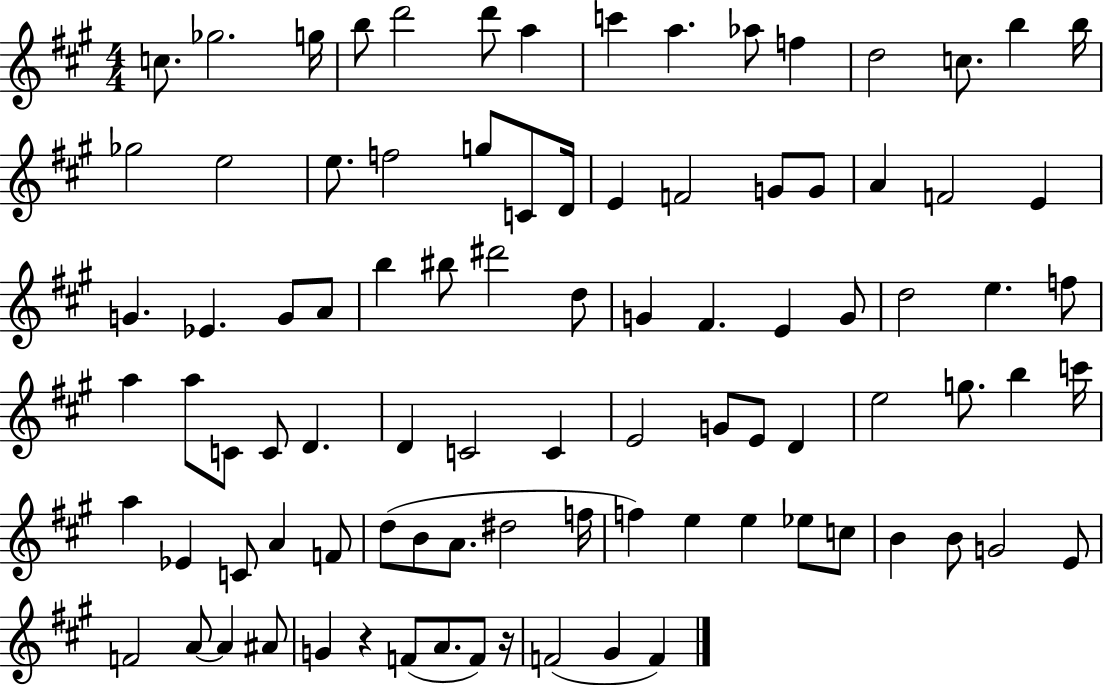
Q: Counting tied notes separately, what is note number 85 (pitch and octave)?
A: F4